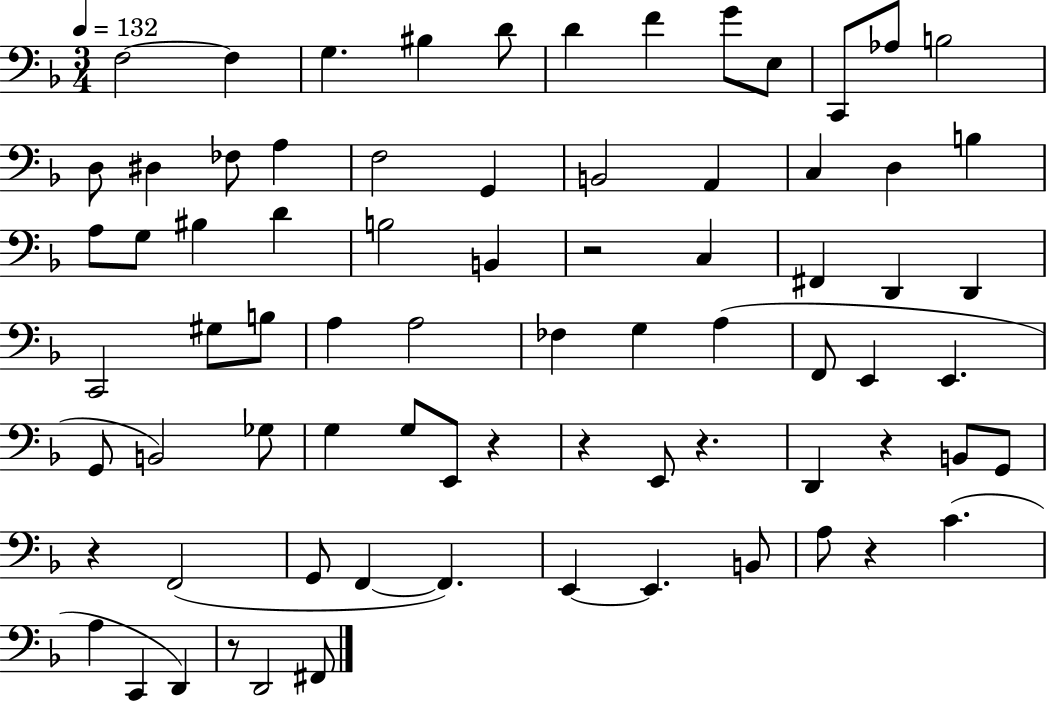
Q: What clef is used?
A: bass